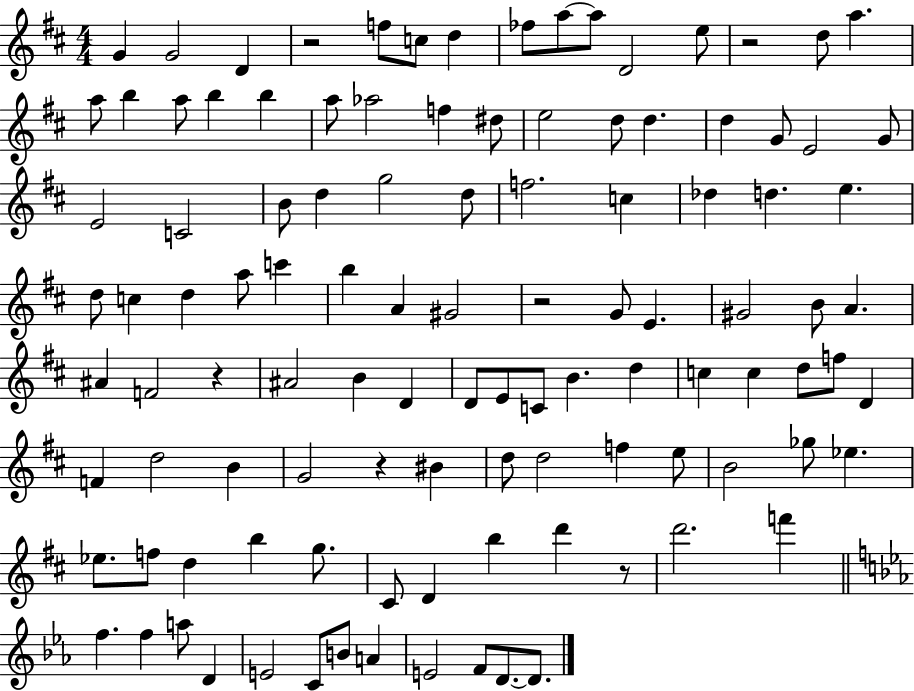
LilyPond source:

{
  \clef treble
  \numericTimeSignature
  \time 4/4
  \key d \major
  g'4 g'2 d'4 | r2 f''8 c''8 d''4 | fes''8 a''8~ a''8 d'2 e''8 | r2 d''8 a''4. | \break a''8 b''4 a''8 b''4 b''4 | a''8 aes''2 f''4 dis''8 | e''2 d''8 d''4. | d''4 g'8 e'2 g'8 | \break e'2 c'2 | b'8 d''4 g''2 d''8 | f''2. c''4 | des''4 d''4. e''4. | \break d''8 c''4 d''4 a''8 c'''4 | b''4 a'4 gis'2 | r2 g'8 e'4. | gis'2 b'8 a'4. | \break ais'4 f'2 r4 | ais'2 b'4 d'4 | d'8 e'8 c'8 b'4. d''4 | c''4 c''4 d''8 f''8 d'4 | \break f'4 d''2 b'4 | g'2 r4 bis'4 | d''8 d''2 f''4 e''8 | b'2 ges''8 ees''4. | \break ees''8. f''8 d''4 b''4 g''8. | cis'8 d'4 b''4 d'''4 r8 | d'''2. f'''4 | \bar "||" \break \key ees \major f''4. f''4 a''8 d'4 | e'2 c'8 b'8 a'4 | e'2 f'8 d'8.~ d'8. | \bar "|."
}